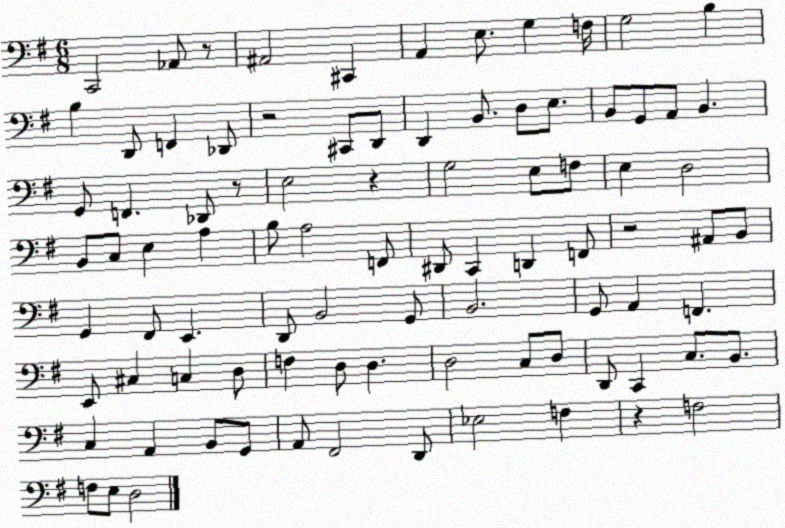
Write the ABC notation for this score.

X:1
T:
M:6/8
L:1/8
K:G clef=bass
C,,4 _A,, z | ^A,,4 ^C,,2 | A,,2 E,3/2 G,2 =F,/2 | G,4 B,2 |
B,2 D,, =F,,2 _D,, | z4 ^C,, D,, | D,,2 B,,3/2 D, E,3/2 | B,, G,, A,, B,,3 |
G,, =F,,3 _D,, z | E,4 z2 | G,4 E, =F, | E,2 D,4 |
B,, C, E,2 A,2 | B, A,4 =F,, | ^D,, C,,2 =D,,2 =F,, | z4 ^A,, B,, |
G,,2 F,, E,,3 | D,, B,,4 G,, | B,,6 | G,, A,,2 =F,,3 |
E,, ^C,2 =C,2 D, | =F,2 D, D,3 | D,4 C, D, | D,, C,,2 C,3/2 B,,3/2 |
C,2 A,,2 B,, G,, | A,, F,,4 D,, | _E,4 =F,2 | z2 =F,4 |
=F, E, D,4 |]